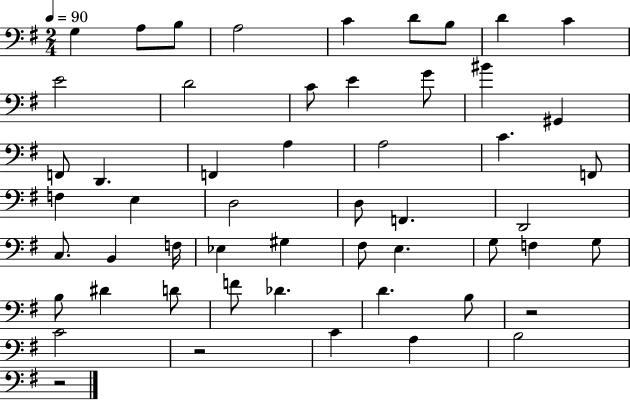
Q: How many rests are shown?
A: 3